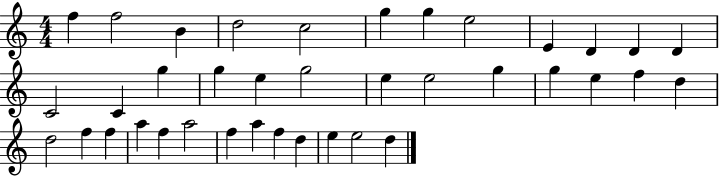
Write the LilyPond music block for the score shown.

{
  \clef treble
  \numericTimeSignature
  \time 4/4
  \key c \major
  f''4 f''2 b'4 | d''2 c''2 | g''4 g''4 e''2 | e'4 d'4 d'4 d'4 | \break c'2 c'4 g''4 | g''4 e''4 g''2 | e''4 e''2 g''4 | g''4 e''4 f''4 d''4 | \break d''2 f''4 f''4 | a''4 f''4 a''2 | f''4 a''4 f''4 d''4 | e''4 e''2 d''4 | \break \bar "|."
}